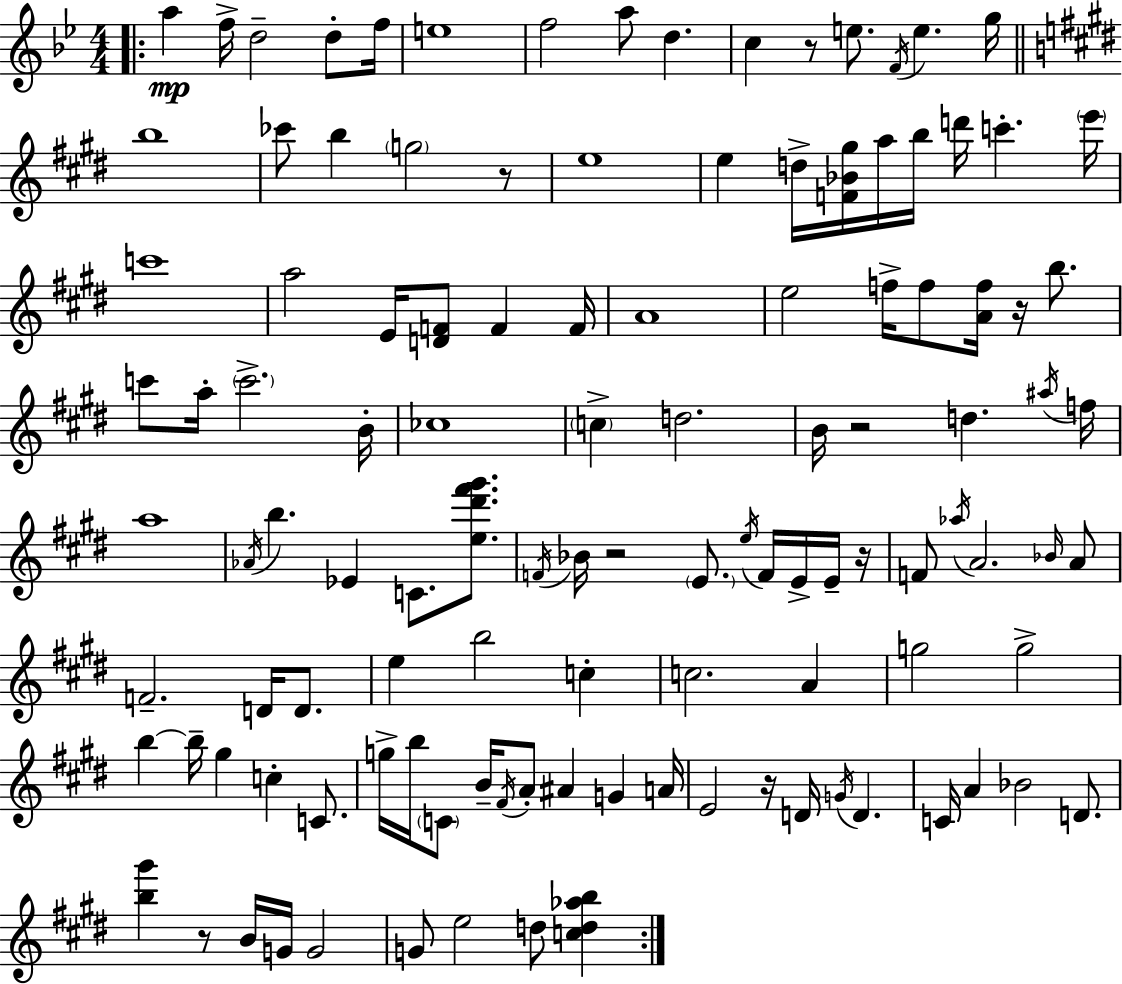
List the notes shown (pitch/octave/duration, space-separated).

A5/q F5/s D5/h D5/e F5/s E5/w F5/h A5/e D5/q. C5/q R/e E5/e. {F4/s} E5/q. G5/s B5/w Cb6/e B5/q G5/h R/e E5/w E5/q D5/s [F4,Bb4,G#5]/s A5/s B5/s D6/s C6/q. E6/s C6/w A5/h E4/s [D4,F4]/e F4/q F4/s A4/w E5/h F5/s F5/e [A4,F5]/s R/s B5/e. C6/e A5/s C6/h. B4/s Cb5/w C5/q D5/h. B4/s R/h D5/q. {A#5/s} F5/s A5/w {Ab4/s} B5/q. Eb4/q C4/e. [E5,D#6,F#6,G#6]/e. {F4/s} Bb4/s R/h E4/e. {E5/s} F4/s E4/s E4/s R/s F4/e {Ab5/s} A4/h. {Bb4/s} A4/e F4/h. D4/s D4/e. E5/q B5/h C5/q C5/h. A4/q G5/h G5/h B5/q B5/s G#5/q C5/q C4/e. G5/s B5/s C4/e B4/s {F#4/s} A4/e A#4/q G4/q A4/s E4/h R/s D4/s {G4/s} D4/q. C4/s A4/q Bb4/h D4/e. [B5,G#6]/q R/e B4/s G4/s G4/h G4/e E5/h D5/e [C5,D5,Ab5,B5]/q